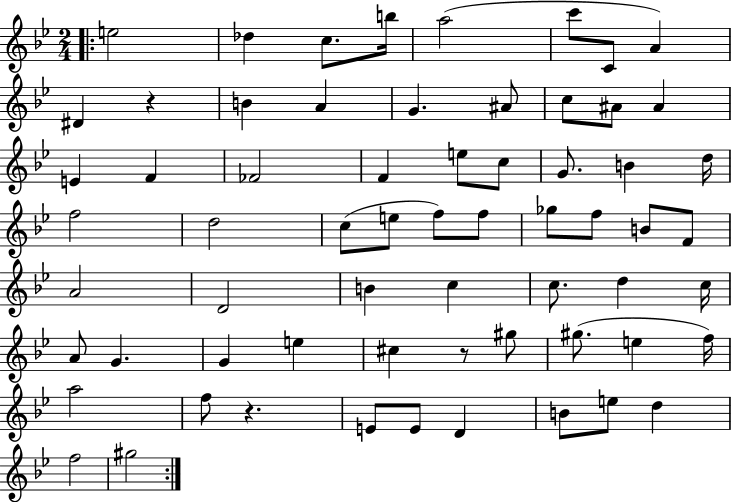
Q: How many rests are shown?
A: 3